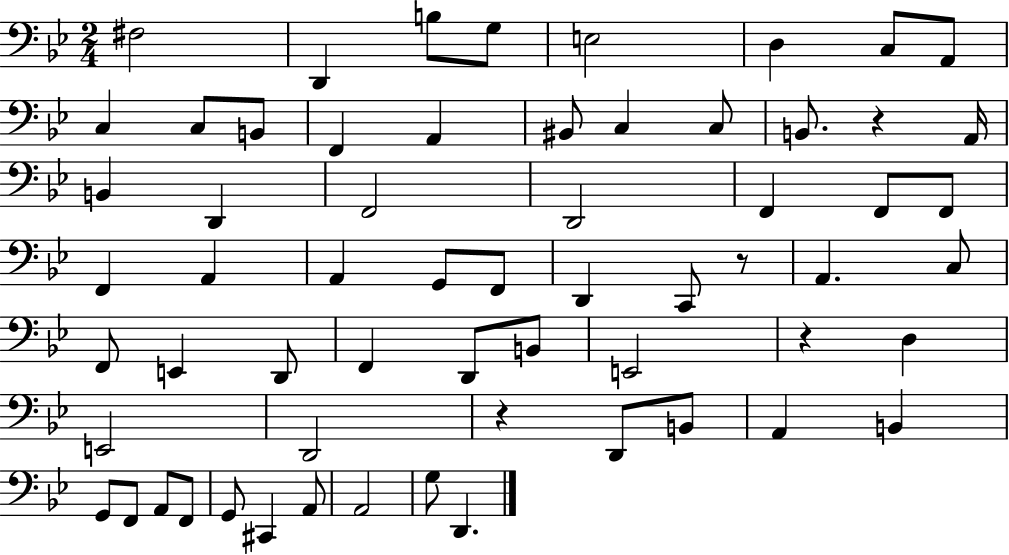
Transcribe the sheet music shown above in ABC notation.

X:1
T:
M:2/4
L:1/8
K:Bb clef=bass
^F,4 | D,,2 =B, G, | =E,4 | D,2 C, A,, |
C,2 C, =B,, | F,,2 A,,2 | ^B,, C,2 C, | =B,,3/2 z2 A,,/2 |
=B,,2 D,,2 | F,,4 | D,,4 | F,,2 F,, F,, |
F,,2 A,,2 | A,,2 G,, F,, | D,,2 C,, z | A,,3 C, |
F,, =E,,2 D,, | F,,2 D,, =B,, | =E,,4 | z2 D,2 |
=E,,4 | D,,4 | z2 D,, =B,, | A,,2 =B,,2 |
G,, F,, A,, F,, | G,, ^C,,2 A,, | A,,4 | G, D,,3 |]